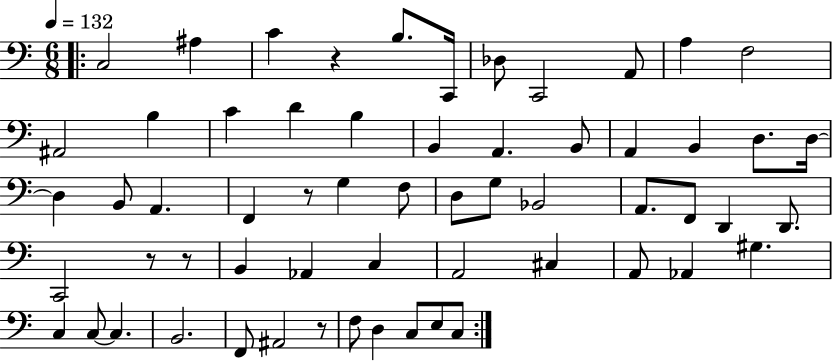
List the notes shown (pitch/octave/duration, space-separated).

C3/h A#3/q C4/q R/q B3/e. C2/s Db3/e C2/h A2/e A3/q F3/h A#2/h B3/q C4/q D4/q B3/q B2/q A2/q. B2/e A2/q B2/q D3/e. D3/s D3/q B2/e A2/q. F2/q R/e G3/q F3/e D3/e G3/e Bb2/h A2/e. F2/e D2/q D2/e. C2/h R/e R/e B2/q Ab2/q C3/q A2/h C#3/q A2/e Ab2/q G#3/q. C3/q C3/e C3/q. B2/h. F2/e A#2/h R/e F3/e D3/q C3/e E3/e C3/e